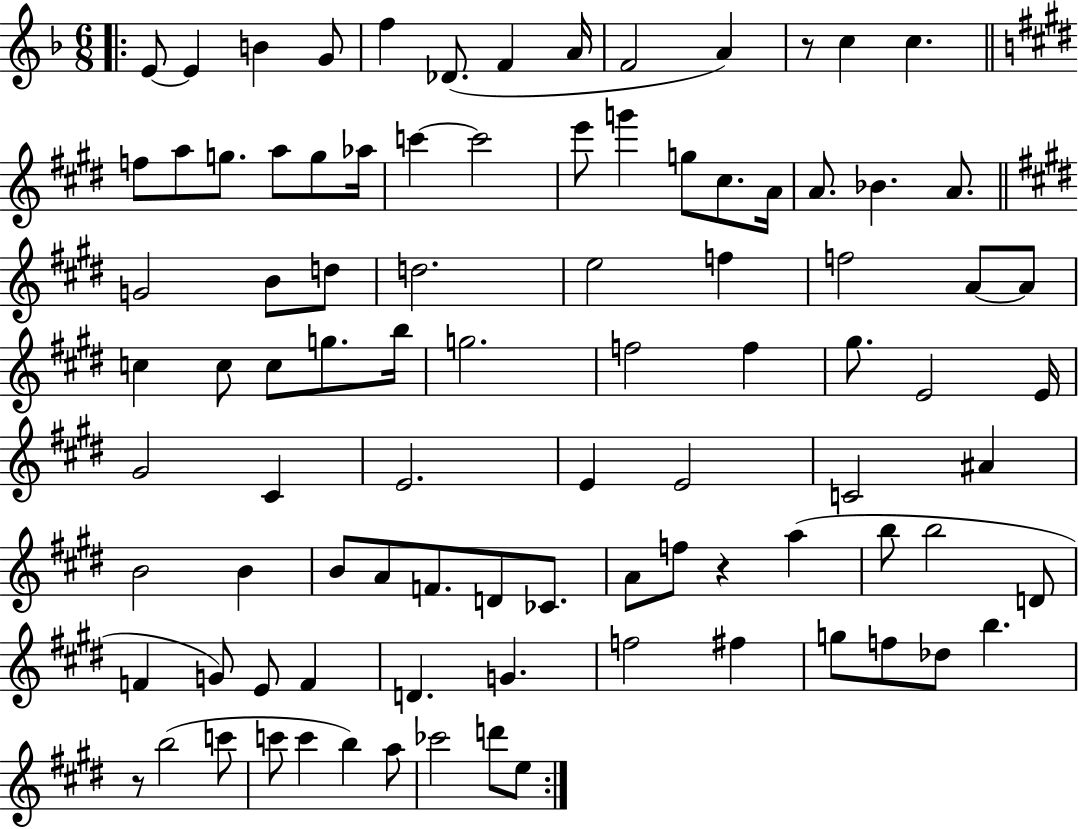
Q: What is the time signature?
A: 6/8